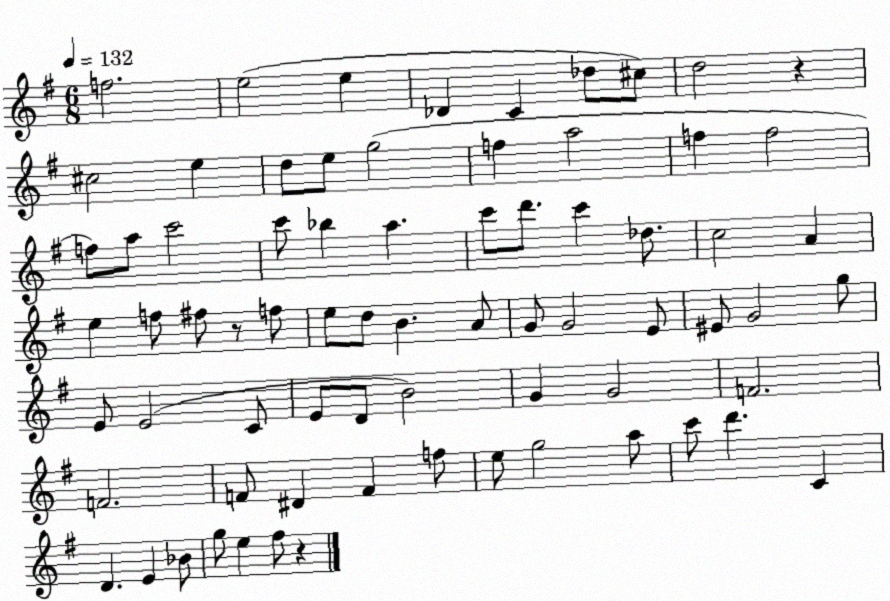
X:1
T:
M:6/8
L:1/8
Q:1/4=132
K:G
=f6 | (e4 e2 | _D2 C2 _d ^c) | d4 z2 |
^c4 e2 | d e (g4 | =f2 a4 | =f2 =f4 |
=f) a c'4 | c' _b2 a3 | c' d'3/2 c'2 _d3/2 | c4 A2 |
e2 =f ^f z =f | e d B3 A | G G4 E | ^E G4 g |
E (E4 C | E D B4) | G2 G4 | =F6 |
=F6 | =F ^D2 =F2 =f | e g4 a | c' d'3 C2 |
D3 E2 _B | g e2 f z2 |]